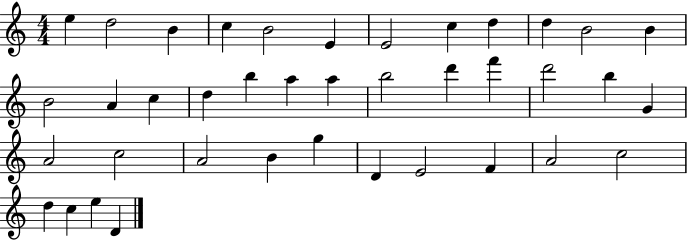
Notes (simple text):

E5/q D5/h B4/q C5/q B4/h E4/q E4/h C5/q D5/q D5/q B4/h B4/q B4/h A4/q C5/q D5/q B5/q A5/q A5/q B5/h D6/q F6/q D6/h B5/q G4/q A4/h C5/h A4/h B4/q G5/q D4/q E4/h F4/q A4/h C5/h D5/q C5/q E5/q D4/q